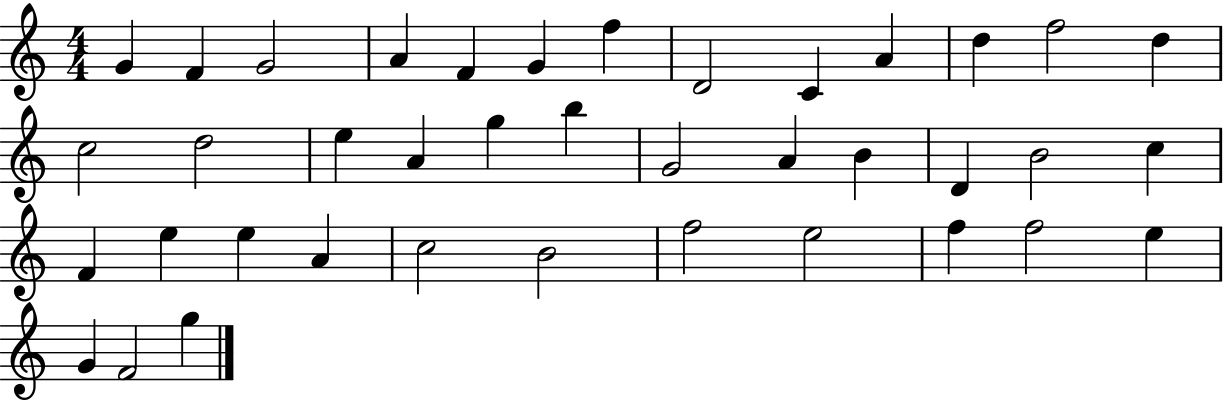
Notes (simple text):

G4/q F4/q G4/h A4/q F4/q G4/q F5/q D4/h C4/q A4/q D5/q F5/h D5/q C5/h D5/h E5/q A4/q G5/q B5/q G4/h A4/q B4/q D4/q B4/h C5/q F4/q E5/q E5/q A4/q C5/h B4/h F5/h E5/h F5/q F5/h E5/q G4/q F4/h G5/q